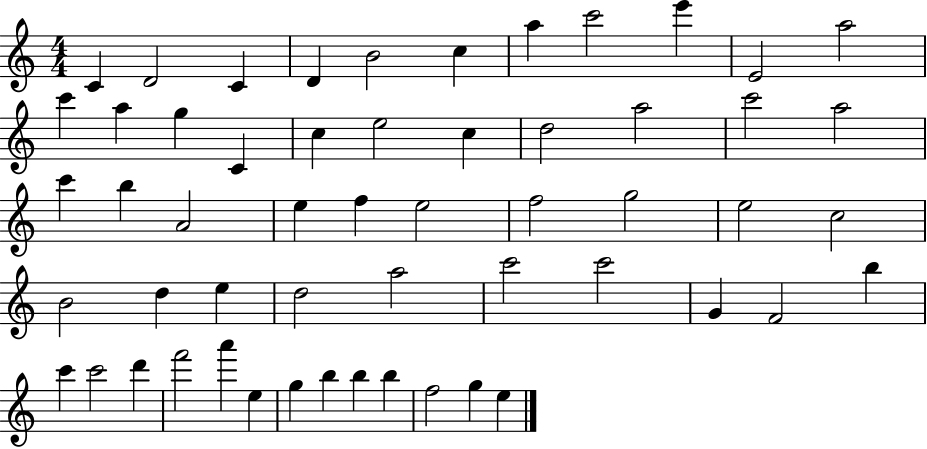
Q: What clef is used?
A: treble